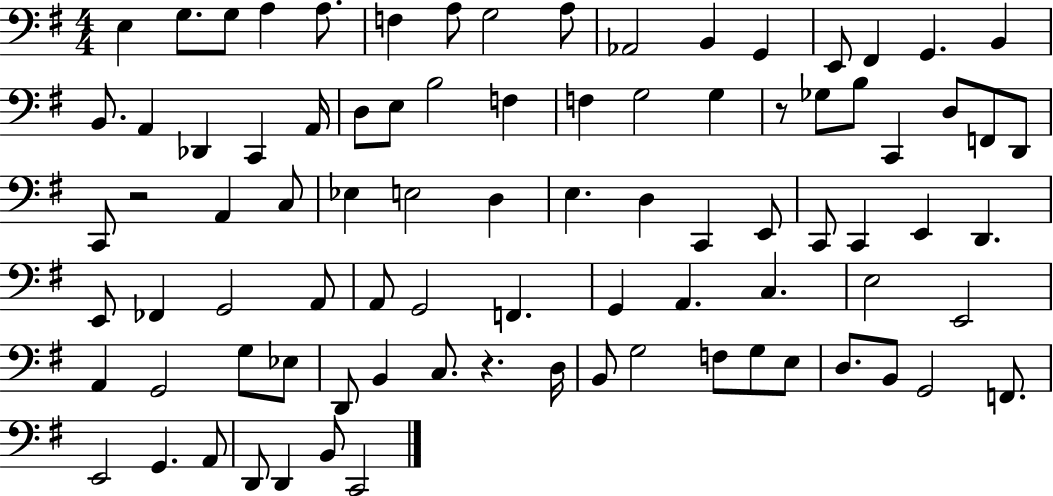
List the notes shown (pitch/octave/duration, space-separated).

E3/q G3/e. G3/e A3/q A3/e. F3/q A3/e G3/h A3/e Ab2/h B2/q G2/q E2/e F#2/q G2/q. B2/q B2/e. A2/q Db2/q C2/q A2/s D3/e E3/e B3/h F3/q F3/q G3/h G3/q R/e Gb3/e B3/e C2/q D3/e F2/e D2/e C2/e R/h A2/q C3/e Eb3/q E3/h D3/q E3/q. D3/q C2/q E2/e C2/e C2/q E2/q D2/q. E2/e Fb2/q G2/h A2/e A2/e G2/h F2/q. G2/q A2/q. C3/q. E3/h E2/h A2/q G2/h G3/e Eb3/e D2/e B2/q C3/e. R/q. D3/s B2/e G3/h F3/e G3/e E3/e D3/e. B2/e G2/h F2/e. E2/h G2/q. A2/e D2/e D2/q B2/e C2/h